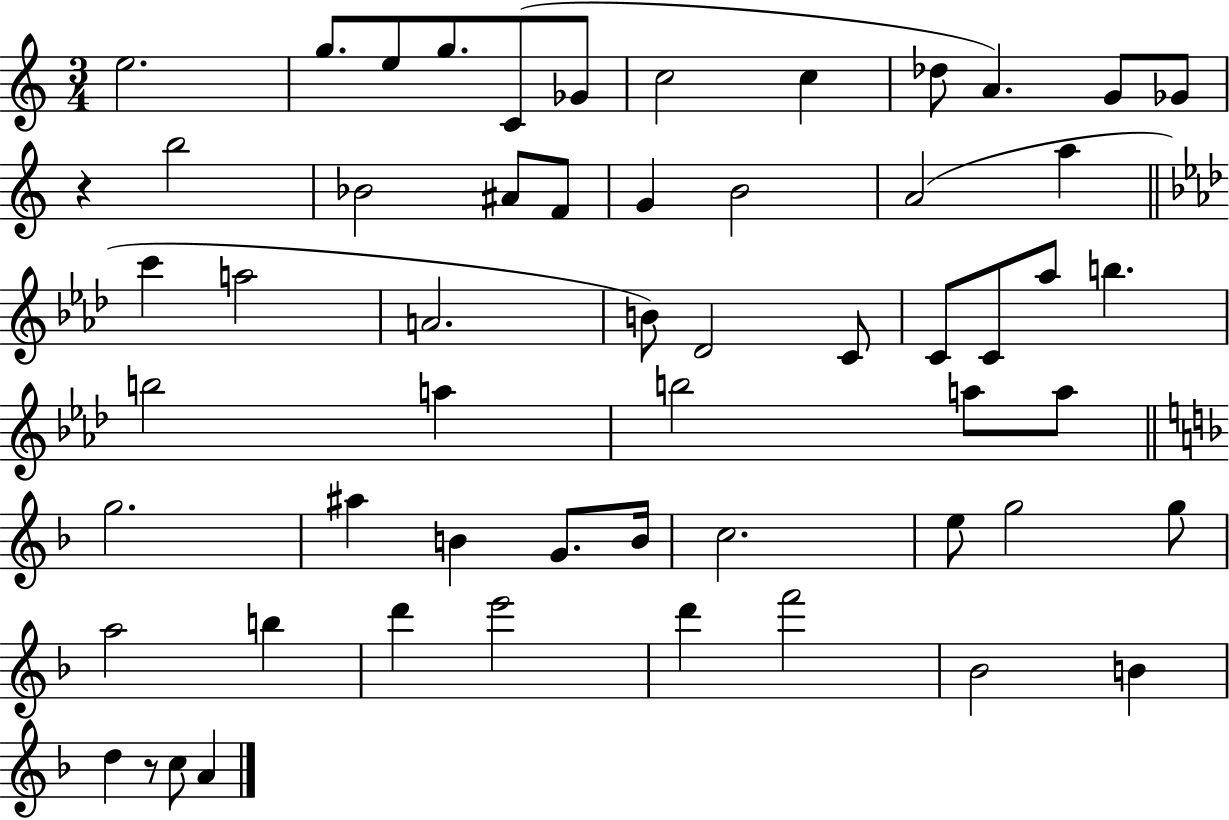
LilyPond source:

{
  \clef treble
  \numericTimeSignature
  \time 3/4
  \key c \major
  e''2. | g''8. e''8 g''8. c'8( ges'8 | c''2 c''4 | des''8 a'4.) g'8 ges'8 | \break r4 b''2 | bes'2 ais'8 f'8 | g'4 b'2 | a'2( a''4 | \break \bar "||" \break \key aes \major c'''4 a''2 | a'2. | b'8) des'2 c'8 | c'8 c'8 aes''8 b''4. | \break b''2 a''4 | b''2 a''8 a''8 | \bar "||" \break \key d \minor g''2. | ais''4 b'4 g'8. b'16 | c''2. | e''8 g''2 g''8 | \break a''2 b''4 | d'''4 e'''2 | d'''4 f'''2 | bes'2 b'4 | \break d''4 r8 c''8 a'4 | \bar "|."
}